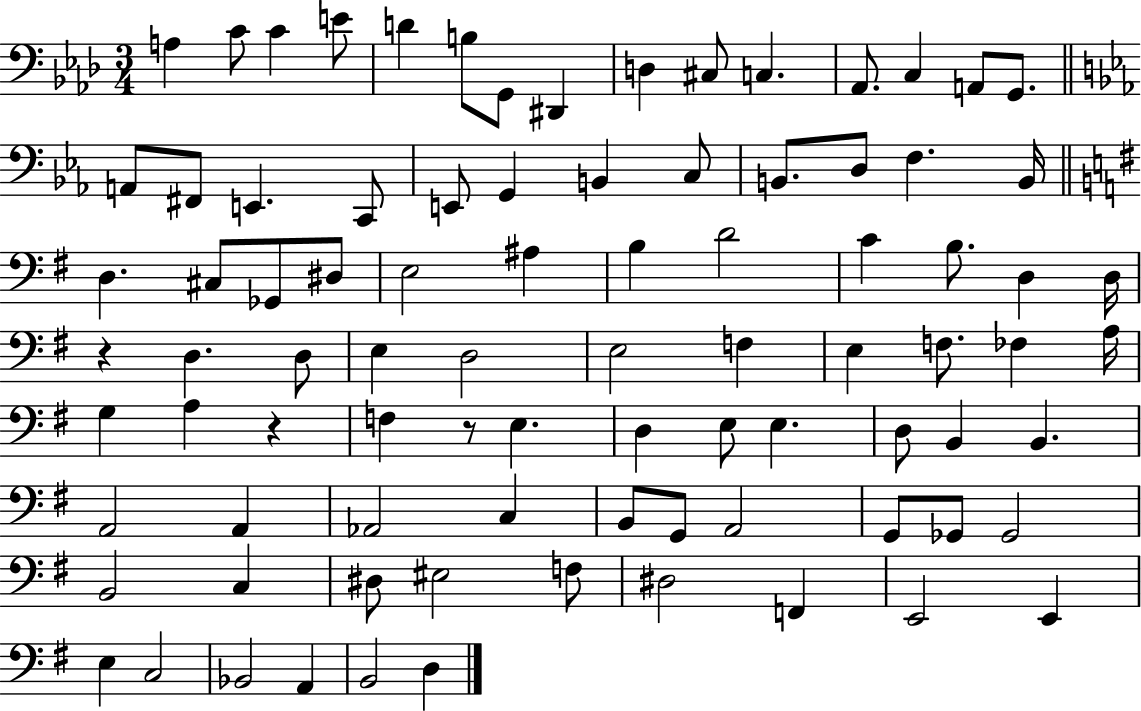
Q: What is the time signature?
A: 3/4